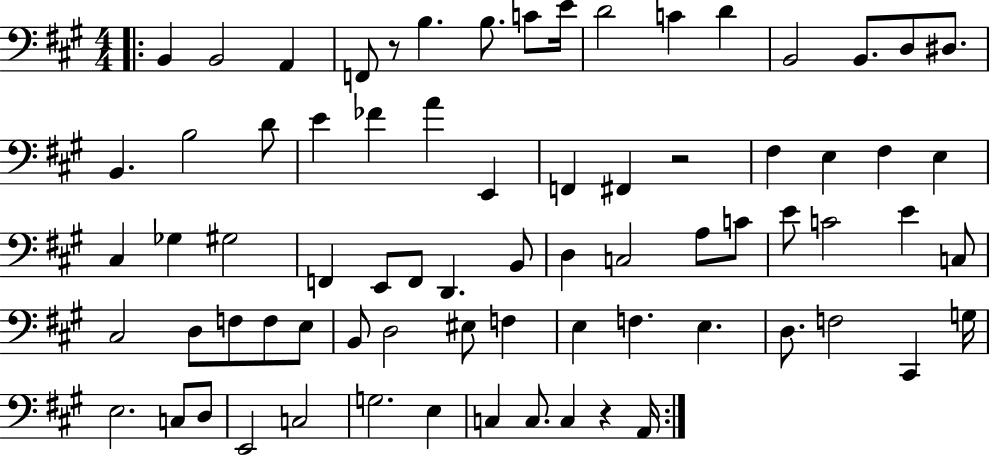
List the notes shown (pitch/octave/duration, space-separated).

B2/q B2/h A2/q F2/e R/e B3/q. B3/e. C4/e E4/s D4/h C4/q D4/q B2/h B2/e. D3/e D#3/e. B2/q. B3/h D4/e E4/q Fb4/q A4/q E2/q F2/q F#2/q R/h F#3/q E3/q F#3/q E3/q C#3/q Gb3/q G#3/h F2/q E2/e F2/e D2/q. B2/e D3/q C3/h A3/e C4/e E4/e C4/h E4/q C3/e C#3/h D3/e F3/e F3/e E3/e B2/e D3/h E#3/e F3/q E3/q F3/q. E3/q. D3/e. F3/h C#2/q G3/s E3/h. C3/e D3/e E2/h C3/h G3/h. E3/q C3/q C3/e. C3/q R/q A2/s